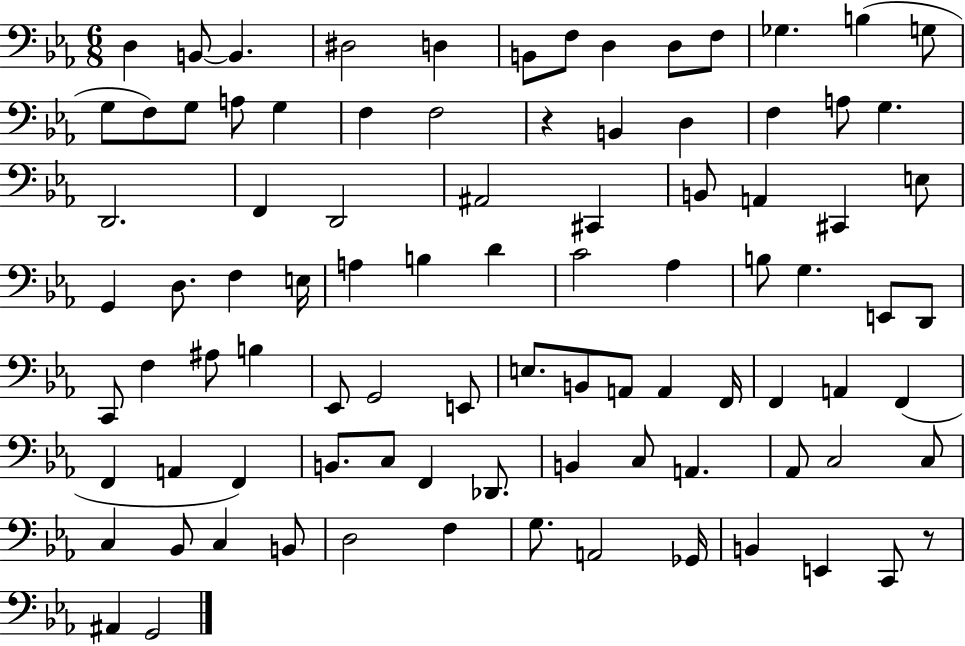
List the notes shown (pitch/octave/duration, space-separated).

D3/q B2/e B2/q. D#3/h D3/q B2/e F3/e D3/q D3/e F3/e Gb3/q. B3/q G3/e G3/e F3/e G3/e A3/e G3/q F3/q F3/h R/q B2/q D3/q F3/q A3/e G3/q. D2/h. F2/q D2/h A#2/h C#2/q B2/e A2/q C#2/q E3/e G2/q D3/e. F3/q E3/s A3/q B3/q D4/q C4/h Ab3/q B3/e G3/q. E2/e D2/e C2/e F3/q A#3/e B3/q Eb2/e G2/h E2/e E3/e. B2/e A2/e A2/q F2/s F2/q A2/q F2/q F2/q A2/q F2/q B2/e. C3/e F2/q Db2/e. B2/q C3/e A2/q. Ab2/e C3/h C3/e C3/q Bb2/e C3/q B2/e D3/h F3/q G3/e. A2/h Gb2/s B2/q E2/q C2/e R/e A#2/q G2/h